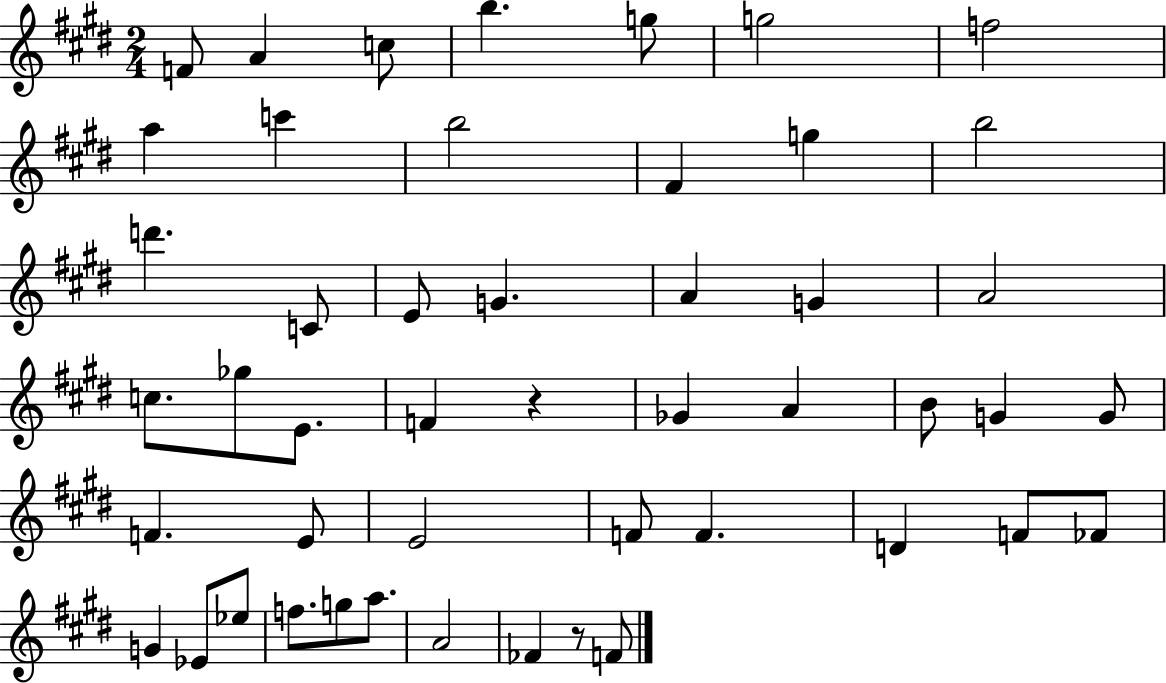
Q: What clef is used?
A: treble